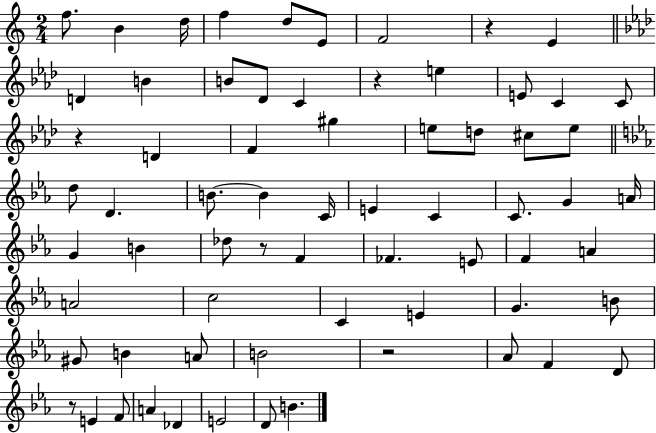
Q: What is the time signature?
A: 2/4